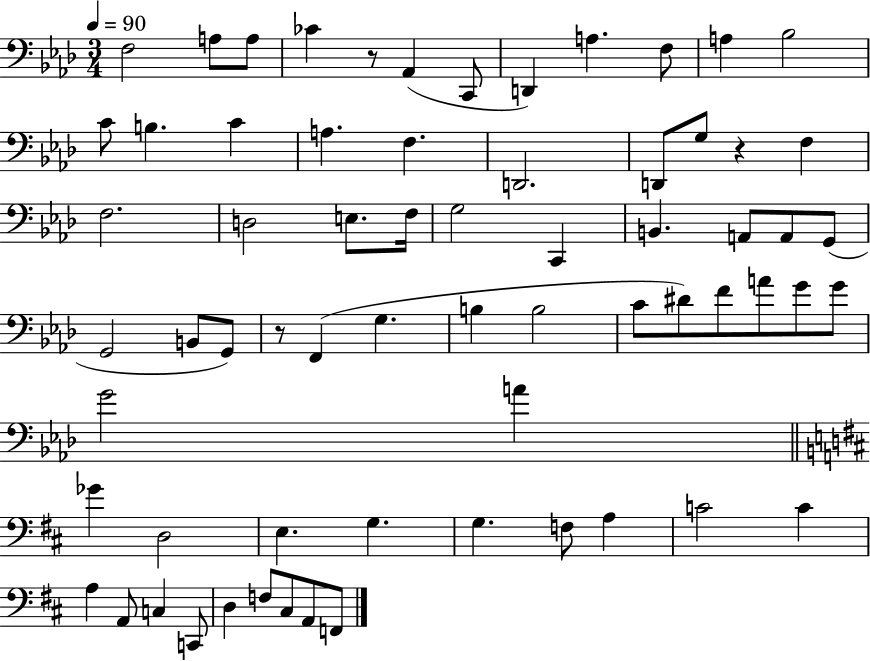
X:1
T:
M:3/4
L:1/8
Q:1/4=90
K:Ab clef=bass
F,4 =A, =A, | _C2 z (A,,2 =C,, | =D,,2) =A,3 F, | =A,2 B,4 |
C =B,3 C2 | =A,3 F,3 | =D,,6 | =D,, G, z2 F,2 |
F,6 | =D,4 =E,3/2 F,/2 | G,4 C,,2 | =B,,3 =A,, =A,, (G,, |
G,,4 =B,, G,,) | z (F,,2 G,3 | =B,2 =B,4 | C ^D) F =A G G |
G4 =A2 ||
K:D clef=bass
_G2 D,4 | E,3 G,3 | G,3 =F, A,2 | =C4 =C2 |
A,2 A,, =C,2 =C,, | D,2 =F, C, A,, =F,, |]